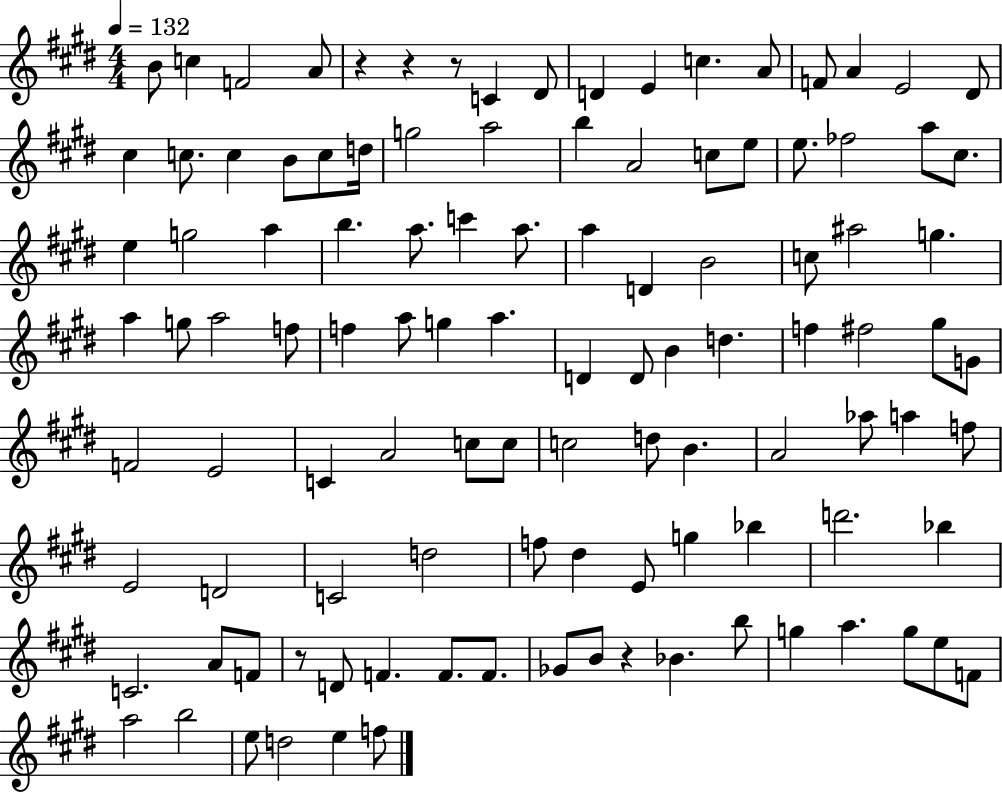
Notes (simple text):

B4/e C5/q F4/h A4/e R/q R/q R/e C4/q D#4/e D4/q E4/q C5/q. A4/e F4/e A4/q E4/h D#4/e C#5/q C5/e. C5/q B4/e C5/e D5/s G5/h A5/h B5/q A4/h C5/e E5/e E5/e. Fb5/h A5/e C#5/e. E5/q G5/h A5/q B5/q. A5/e. C6/q A5/e. A5/q D4/q B4/h C5/e A#5/h G5/q. A5/q G5/e A5/h F5/e F5/q A5/e G5/q A5/q. D4/q D4/e B4/q D5/q. F5/q F#5/h G#5/e G4/e F4/h E4/h C4/q A4/h C5/e C5/e C5/h D5/e B4/q. A4/h Ab5/e A5/q F5/e E4/h D4/h C4/h D5/h F5/e D#5/q E4/e G5/q Bb5/q D6/h. Bb5/q C4/h. A4/e F4/e R/e D4/e F4/q. F4/e. F4/e. Gb4/e B4/e R/q Bb4/q. B5/e G5/q A5/q. G5/e E5/e F4/e A5/h B5/h E5/e D5/h E5/q F5/e